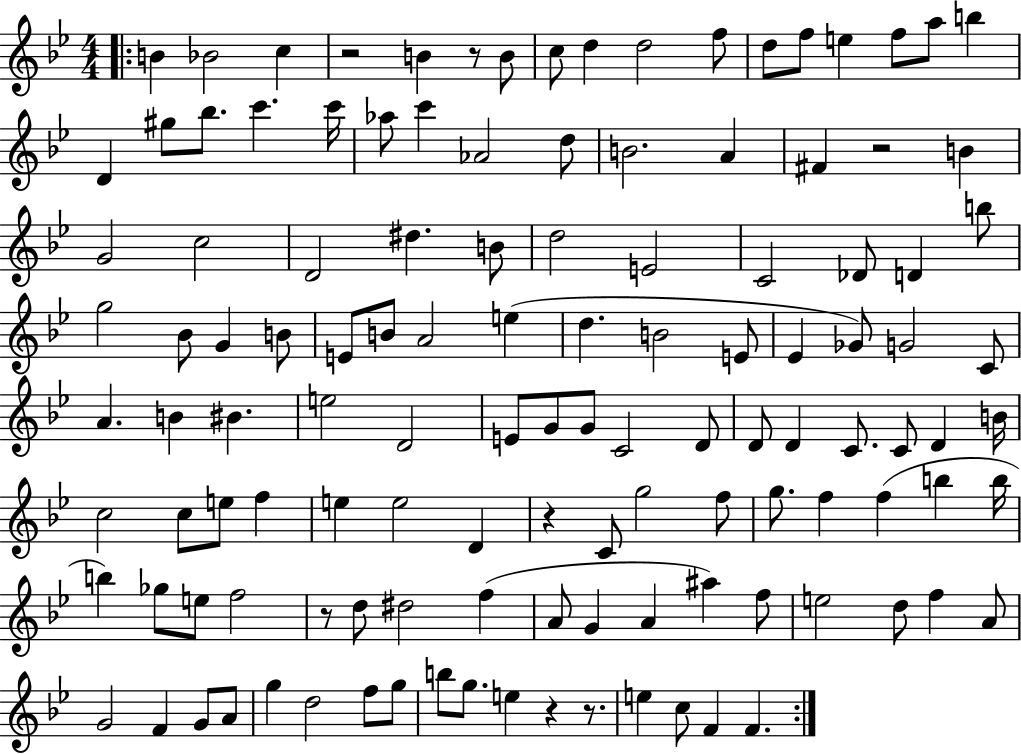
{
  \clef treble
  \numericTimeSignature
  \time 4/4
  \key bes \major
  \repeat volta 2 { \bar ".|:" b'4 bes'2 c''4 | r2 b'4 r8 b'8 | c''8 d''4 d''2 f''8 | d''8 f''8 e''4 f''8 a''8 b''4 | \break d'4 gis''8 bes''8. c'''4. c'''16 | aes''8 c'''4 aes'2 d''8 | b'2. a'4 | fis'4 r2 b'4 | \break g'2 c''2 | d'2 dis''4. b'8 | d''2 e'2 | c'2 des'8 d'4 b''8 | \break g''2 bes'8 g'4 b'8 | e'8 b'8 a'2 e''4( | d''4. b'2 e'8 | ees'4 ges'8) g'2 c'8 | \break a'4. b'4 bis'4. | e''2 d'2 | e'8 g'8 g'8 c'2 d'8 | d'8 d'4 c'8. c'8 d'4 b'16 | \break c''2 c''8 e''8 f''4 | e''4 e''2 d'4 | r4 c'8 g''2 f''8 | g''8. f''4 f''4( b''4 b''16 | \break b''4) ges''8 e''8 f''2 | r8 d''8 dis''2 f''4( | a'8 g'4 a'4 ais''4) f''8 | e''2 d''8 f''4 a'8 | \break g'2 f'4 g'8 a'8 | g''4 d''2 f''8 g''8 | b''8 g''8. e''4 r4 r8. | e''4 c''8 f'4 f'4. | \break }
}